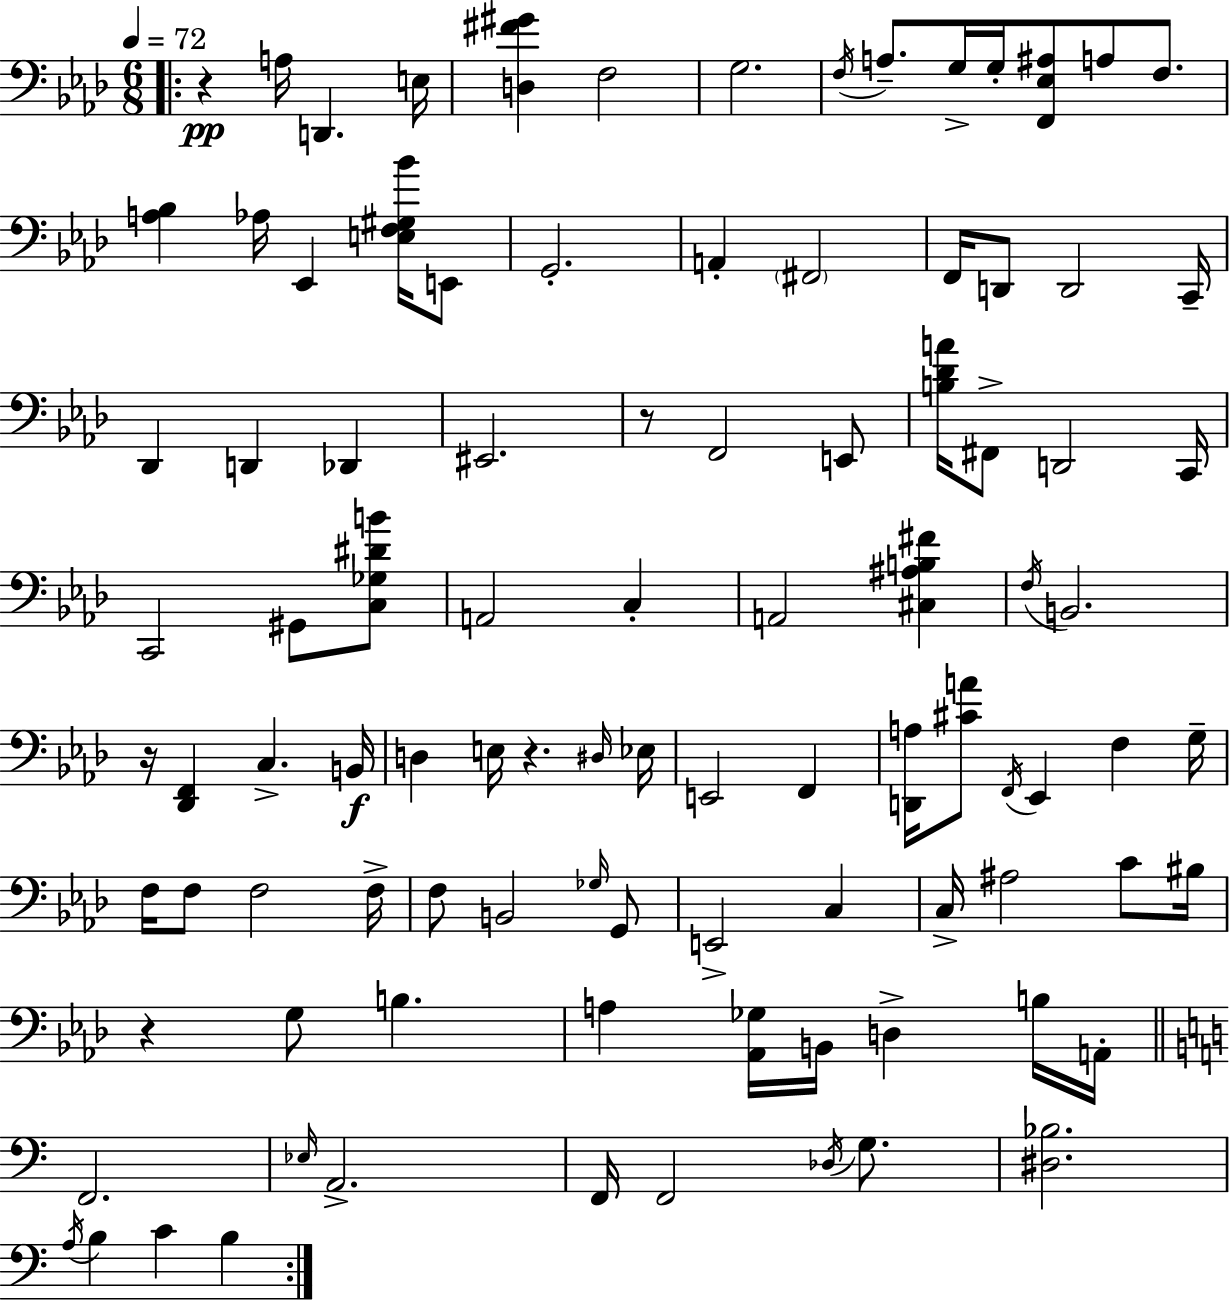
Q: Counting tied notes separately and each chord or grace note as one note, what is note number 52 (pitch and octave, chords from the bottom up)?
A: E2